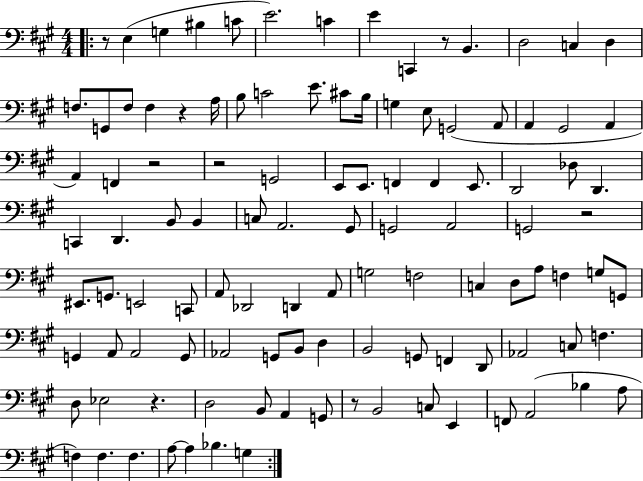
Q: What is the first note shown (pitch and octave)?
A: E3